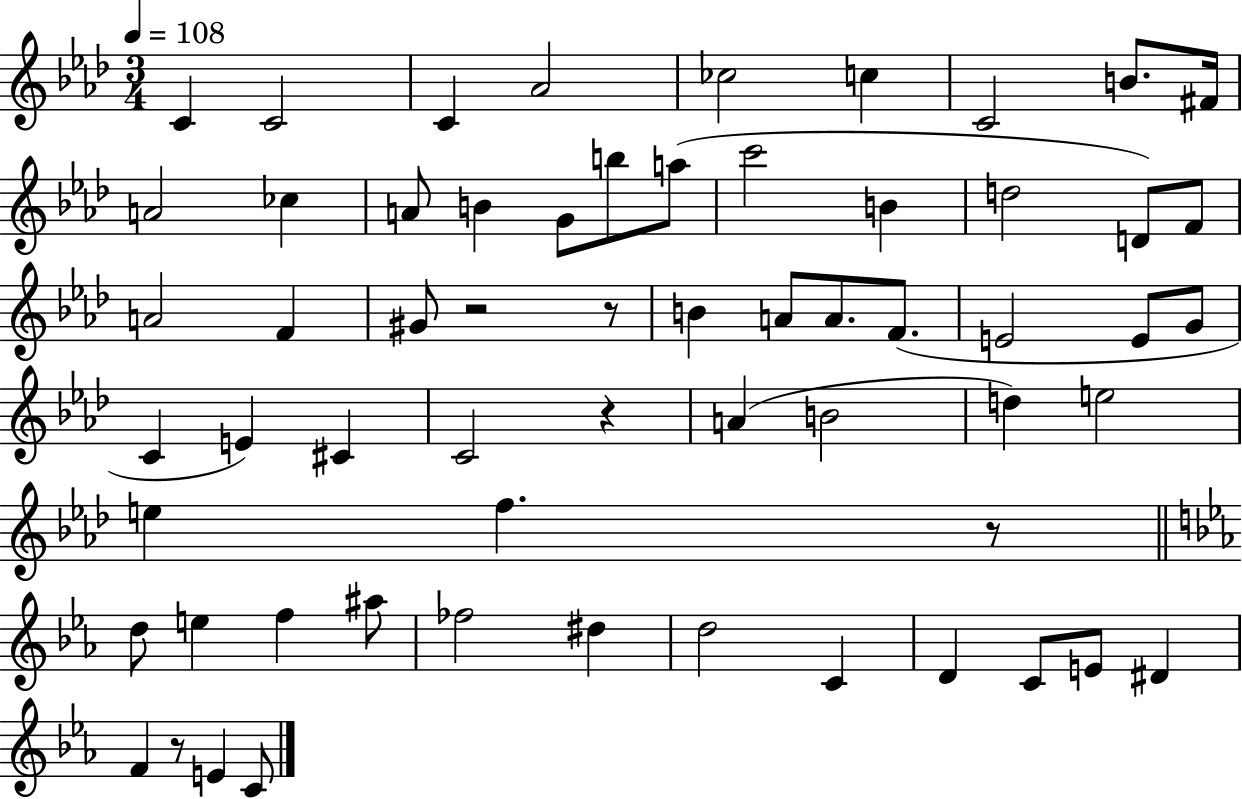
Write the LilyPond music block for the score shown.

{
  \clef treble
  \numericTimeSignature
  \time 3/4
  \key aes \major
  \tempo 4 = 108
  c'4 c'2 | c'4 aes'2 | ces''2 c''4 | c'2 b'8. fis'16 | \break a'2 ces''4 | a'8 b'4 g'8 b''8 a''8( | c'''2 b'4 | d''2 d'8) f'8 | \break a'2 f'4 | gis'8 r2 r8 | b'4 a'8 a'8. f'8.( | e'2 e'8 g'8 | \break c'4 e'4) cis'4 | c'2 r4 | a'4( b'2 | d''4) e''2 | \break e''4 f''4. r8 | \bar "||" \break \key c \minor d''8 e''4 f''4 ais''8 | fes''2 dis''4 | d''2 c'4 | d'4 c'8 e'8 dis'4 | \break f'4 r8 e'4 c'8 | \bar "|."
}